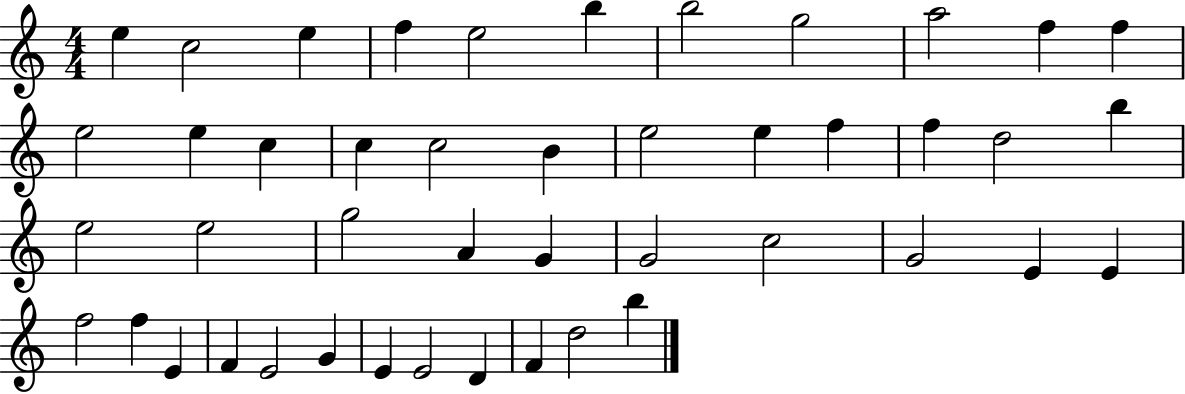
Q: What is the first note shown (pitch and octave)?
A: E5